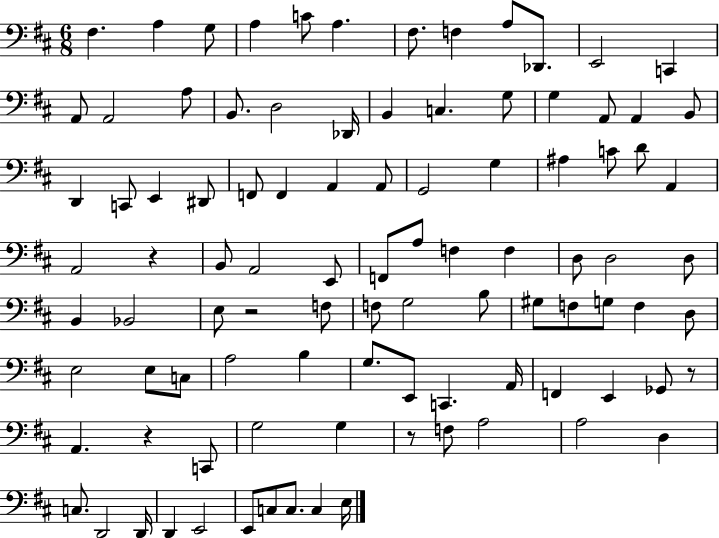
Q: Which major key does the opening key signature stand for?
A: D major